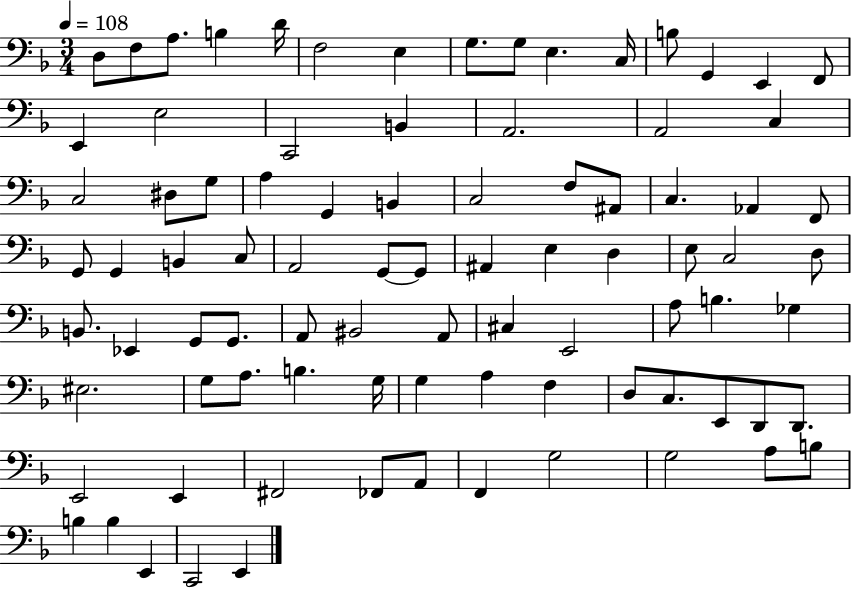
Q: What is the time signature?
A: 3/4